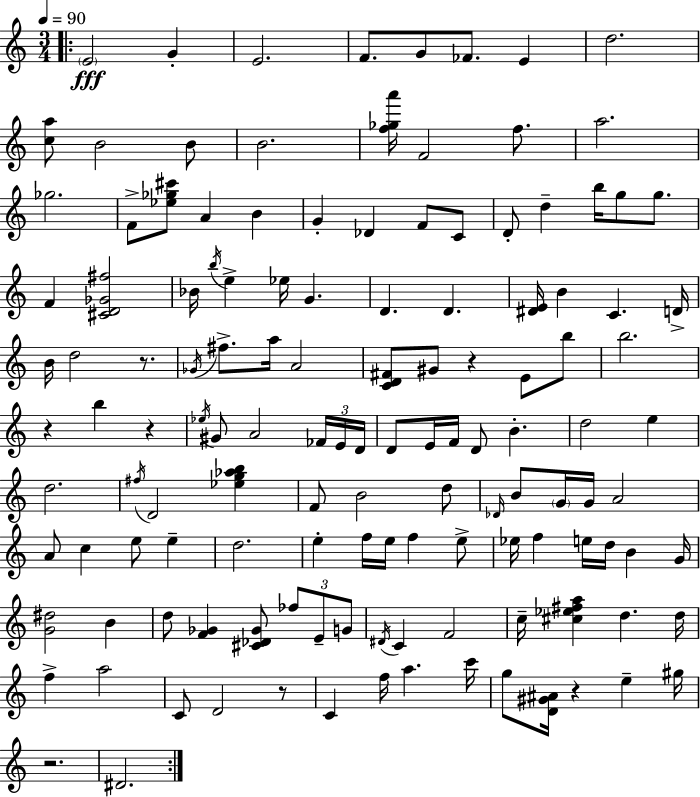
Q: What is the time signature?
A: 3/4